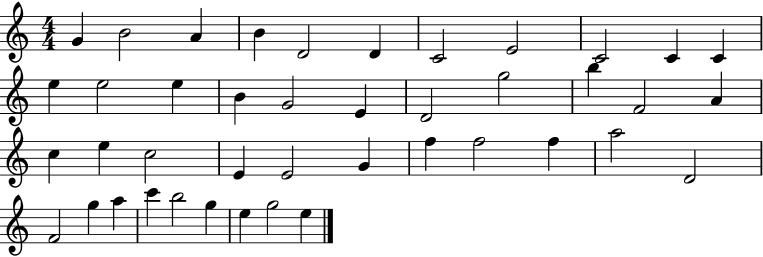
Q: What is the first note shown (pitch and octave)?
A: G4